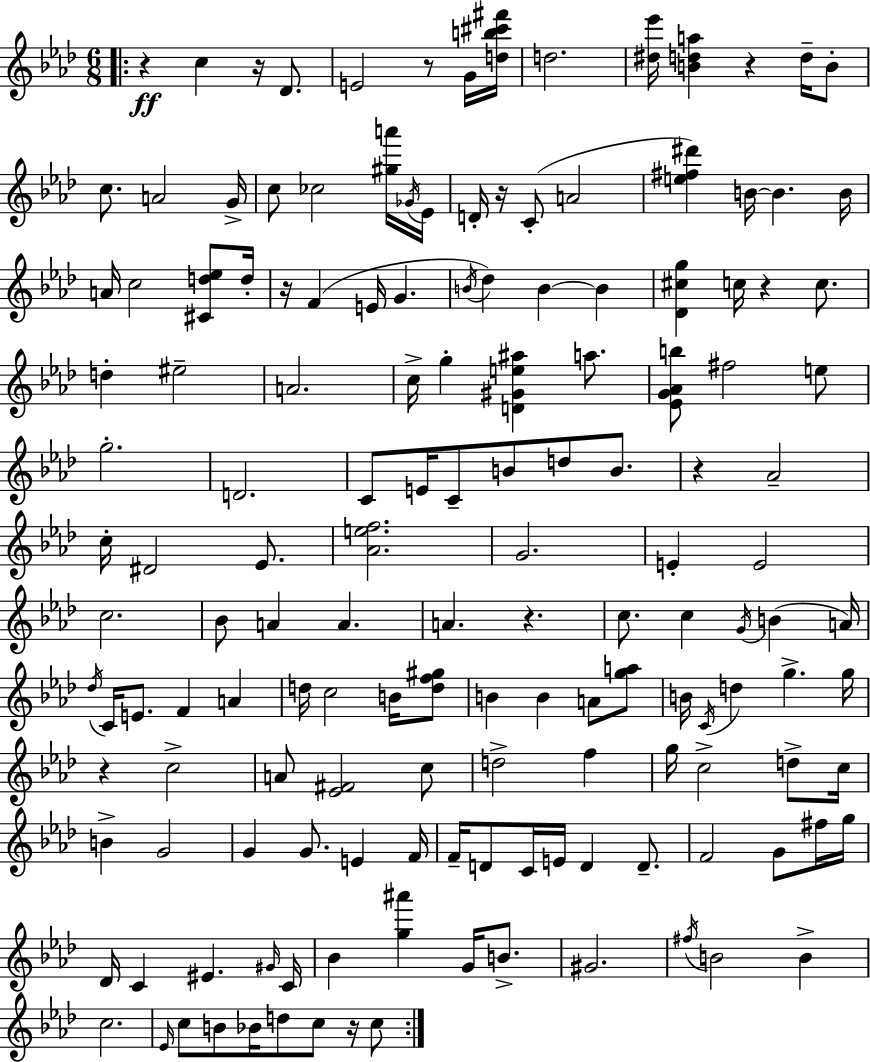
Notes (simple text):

R/q C5/q R/s Db4/e. E4/h R/e G4/s [D5,B5,C#6,F#6]/s D5/h. [D#5,Eb6]/s [B4,D5,A5]/q R/q D5/s B4/e C5/e. A4/h G4/s C5/e Cb5/h [G#5,A6]/s {Gb4/s} Eb4/s D4/s R/s C4/e A4/h [E5,F#5,D#6]/q B4/s B4/q. B4/s A4/s C5/h [C#4,D5,Eb5]/e D5/s R/s F4/q E4/s G4/q. {B4/s} Db5/q B4/q B4/q [Db4,C#5,G5]/q C5/s R/q C5/e. D5/q E#5/h A4/h. C5/s G5/q [D4,G#4,E5,A#5]/q A5/e. [Eb4,G4,Ab4,B5]/e F#5/h E5/e G5/h. D4/h. C4/e E4/s C4/e B4/e D5/e B4/e. R/q Ab4/h C5/s D#4/h Eb4/e. [Ab4,E5,F5]/h. G4/h. E4/q E4/h C5/h. Bb4/e A4/q A4/q. A4/q. R/q. C5/e. C5/q {G4/s} B4/q A4/s {Db5/s} C4/s E4/e. F4/q A4/q D5/s C5/h B4/s [D5,F5,G#5]/e B4/q B4/q A4/e [G5,A5]/e B4/s {C4/s} D5/q G5/q. G5/s R/q C5/h A4/e [Eb4,F#4]/h C5/e D5/h F5/q G5/s C5/h D5/e C5/s B4/q G4/h G4/q G4/e. E4/q F4/s F4/s D4/e C4/s E4/s D4/q D4/e. F4/h G4/e F#5/s G5/s Db4/s C4/q E#4/q. {G#4/s} C4/s Bb4/q [G5,A#6]/q G4/s B4/e. G#4/h. {F#5/s} B4/h B4/q C5/h. {Eb4/s} C5/e B4/e Bb4/s D5/e C5/e R/s C5/e